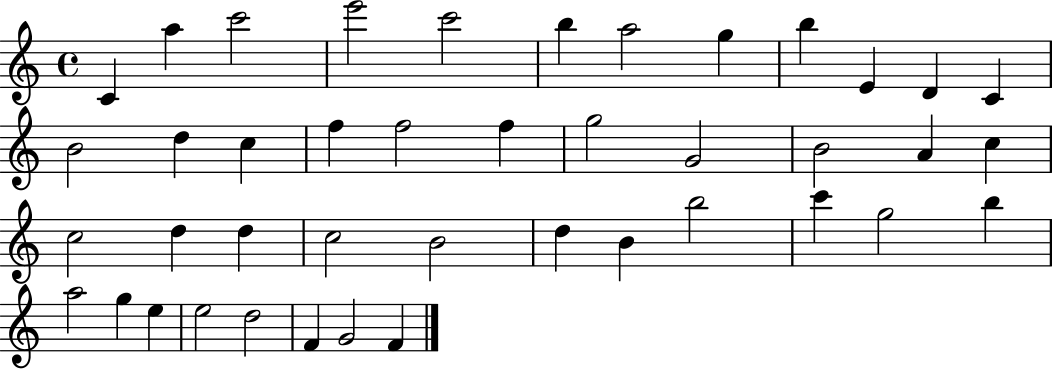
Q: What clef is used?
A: treble